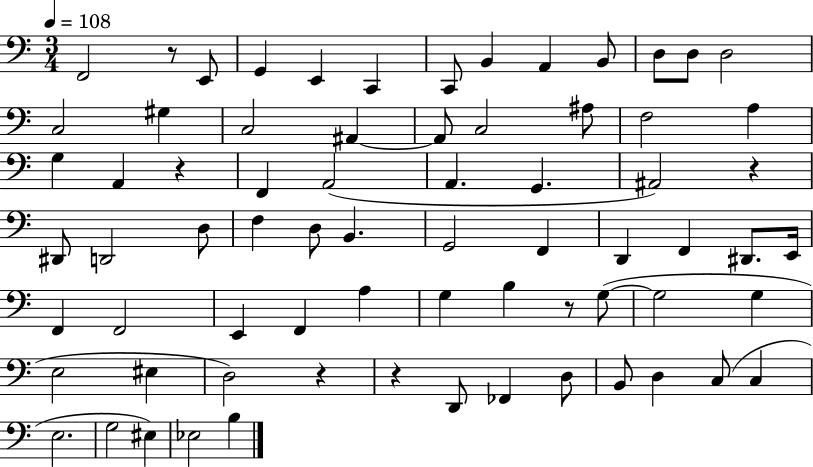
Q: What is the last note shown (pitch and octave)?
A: B3